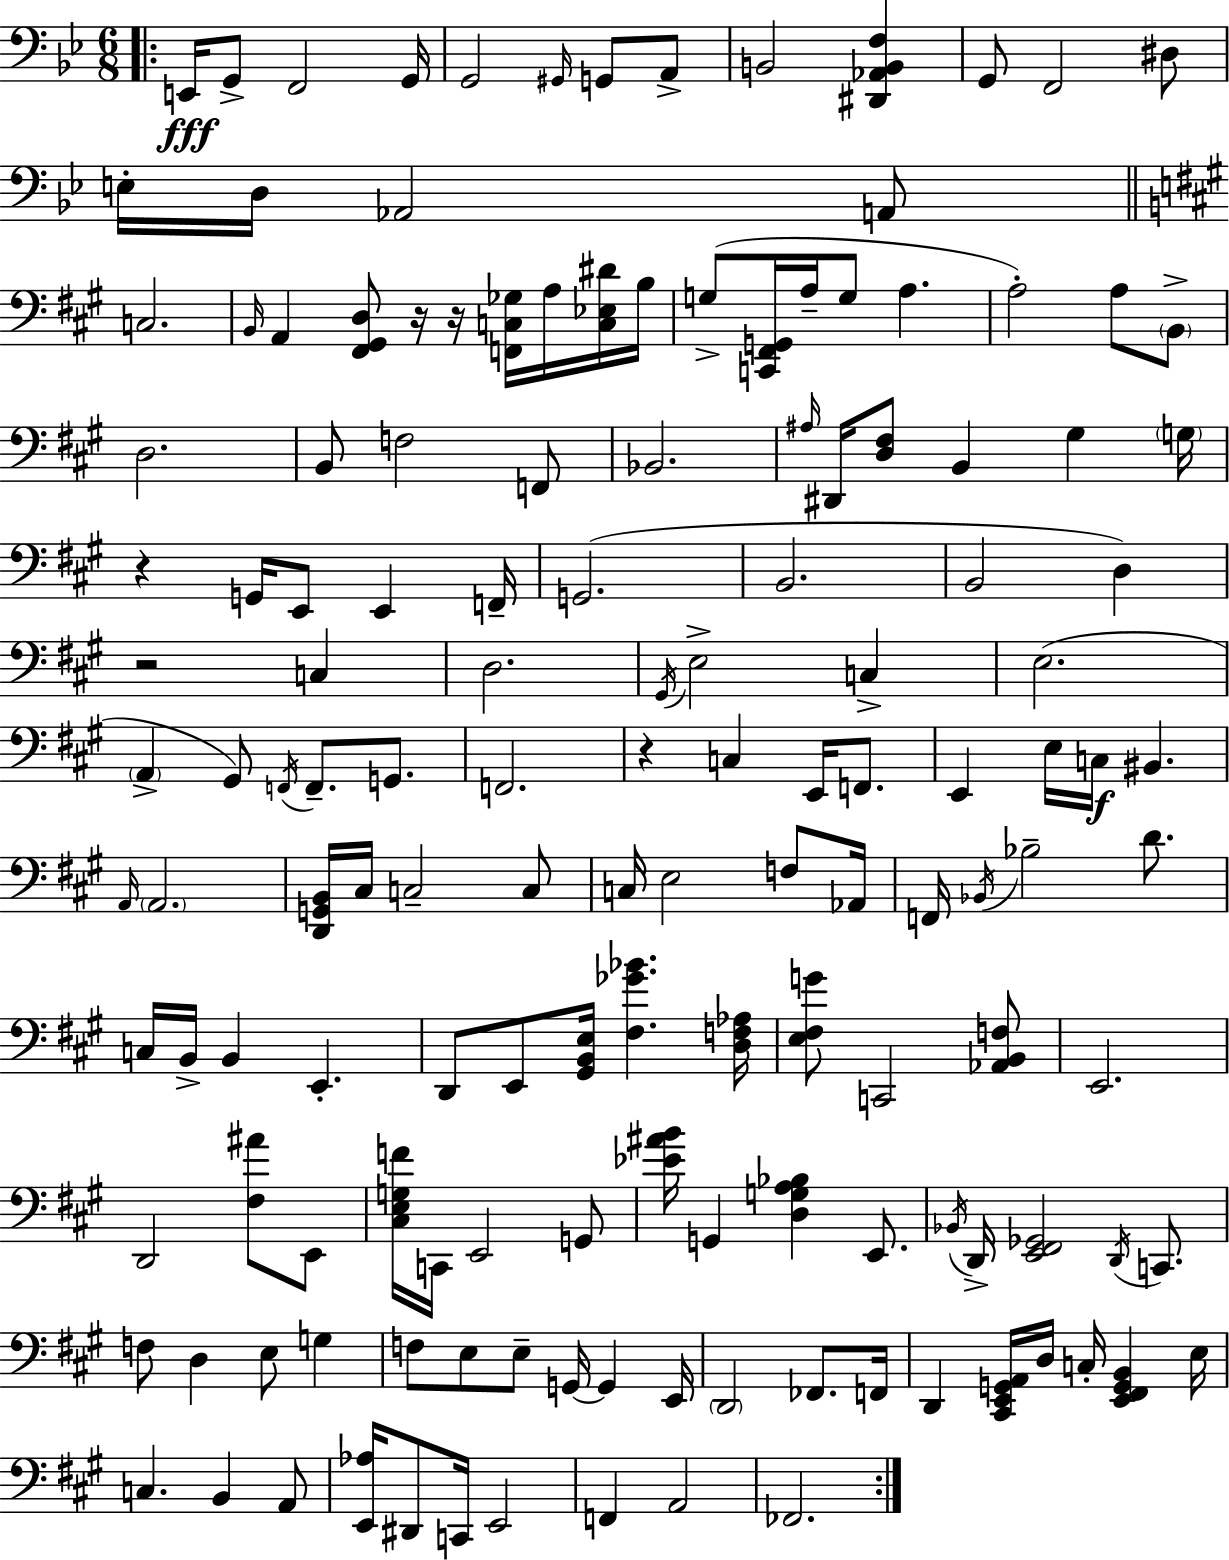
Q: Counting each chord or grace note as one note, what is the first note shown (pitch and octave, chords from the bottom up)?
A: E2